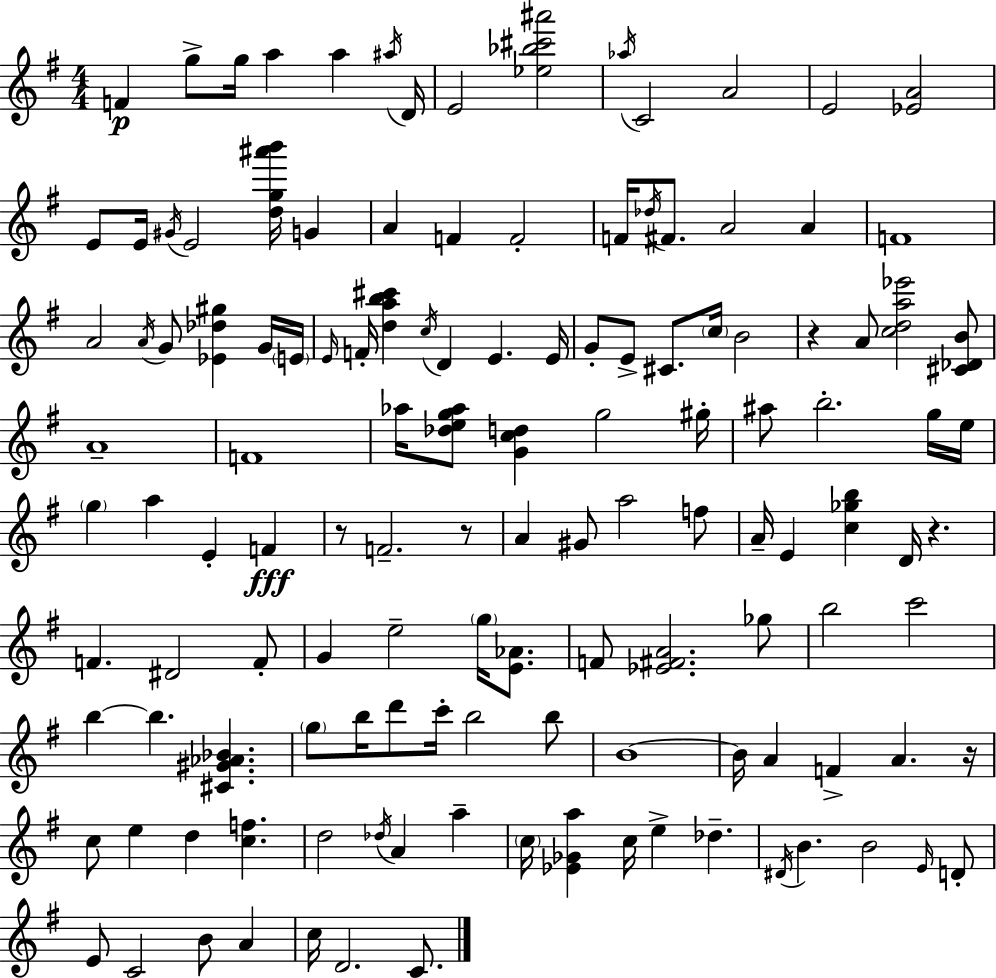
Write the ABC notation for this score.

X:1
T:
M:4/4
L:1/8
K:G
!p!=F2 !accent!g g/2 a2 a2 {/^a/2} D/2 | E4 [_e_b^c'^a']4 | {/_a/2} C4 =A4 | E4 [_EA]4 |
E E/2 {/^G/2} E4 [d=g^a'b']/2 =G2 | A2 =F2 .=F4 | =F/2 {/_d/2} ^F3/2 A4 A2 | =F8 |
A4 {/A/2} G [_E_d^g]2 =G/2 =E/2 | {E/2} .=F/2 [dab^c']2 {/=c/2} D2 E3 E/2 | .G !accent!E ^C3/2 =c/2 B4 | z2 A [cda_e']4 [^C_DB] |
!tenuto!A8 | =F8 | _a/2 [_deg_a] [Gc=d]2 g4 .^g/2 | ^a .b6 g/2 e/2 |
g2 a2 .E2 !fff!=F2 | z !tenuto!=F6 z | A2 ^G a4 =f | !tenuto!A/2 E2 [c_gb]2 D/2 z3 |
=F3 ^D4 .=F | G2 !tenuto!e4 g/2 [E_A]3/2 | =F [_E^FA]6 _g | b4 c'4 |
b2- b3 [^C^G_A_B]3 | g b/2 d' .c'/2 b4 b | B8- | B/2 A2 !accent!=F2 A3 z/2 |
c e2 d2 [c=f]3 | d4 {/_d/2} A2 !tenuto!a2 | c/2 [_E_Ga]2 c/2 !accent!=e2 !tenuto!_d3 | {/^D/2} B3 B4 {E/2} .=D |
E C4 B A2 | c/2 D6 C3/2 |]